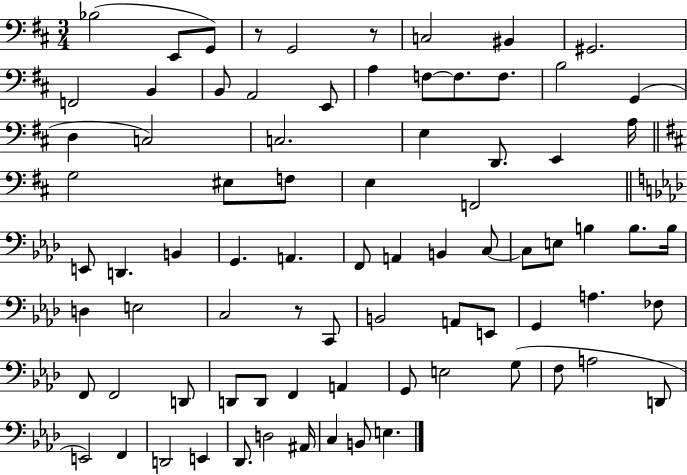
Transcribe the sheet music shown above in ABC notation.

X:1
T:
M:3/4
L:1/8
K:D clef=bass
(_B,4 E,, G,,) | z G,,4 z | =C,4 ^B,,2 | ^G,,6 |
=F,,4 B,,2 | B,, A,,4 E,, | A,2 =F,- =F,3/2 =F,3/2 | B,4 (G,,2 |
D,2 =C,4) | =C,6 | E,2 D,,3/2 E,,2 A,/2 ||
K:Bm clef=bass
G,4 ^E, =F, | E,2 =F,,4 ||
K:Ab clef=bass
=E,, =D,,3 =B,,2 | G,,3 =A,,3 | F,, =A,,2 =B,,2 C,- | C, =E, =B,2 =B,3/2 =B,/2 |
=D,2 =E,4 | C,4 z C,, | =B,,4 =A,, =E,, | G,,2 =A,3 _F, |
F,, F,,4 =D,, | =D,, =D,, F,,2 =A,,2 | G,, =E,4 (G, | F, =A,4 =D,, |
=E,,4) F,,2 | =D,,4 =E,,2 | D,,3/2 =D,4 ^A,,/2 | C,2 =B,, =E,3 |]